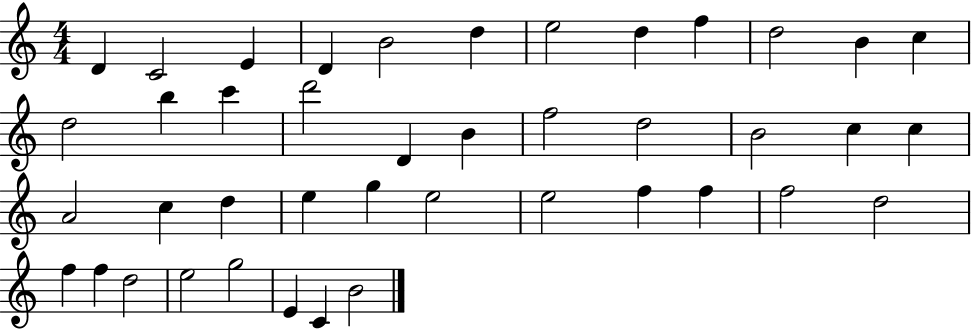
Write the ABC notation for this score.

X:1
T:
M:4/4
L:1/8
K:C
D2 C4 E2 | D2 B4 d2 | e4 d2 f2 | d4 B2 c2 |
d4 b2 c'2 | d'4 D2 B2 | f4 d4 | B4 c2 c2 |
A4 c2 d2 | e2 g2 e4 | e4 f2 f2 | f4 d4 |
f2 f2 d4 | e4 g4 | E2 C2 B4 |]